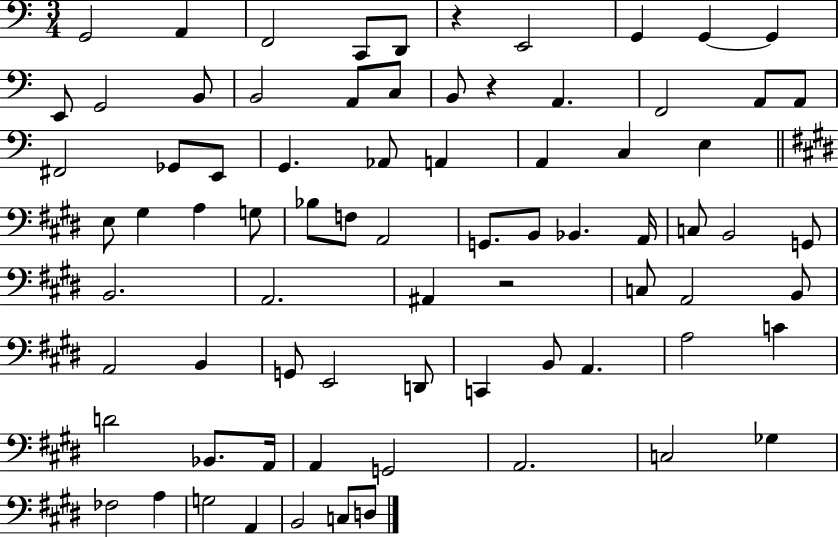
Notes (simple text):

G2/h A2/q F2/h C2/e D2/e R/q E2/h G2/q G2/q G2/q E2/e G2/h B2/e B2/h A2/e C3/e B2/e R/q A2/q. F2/h A2/e A2/e F#2/h Gb2/e E2/e G2/q. Ab2/e A2/q A2/q C3/q E3/q E3/e G#3/q A3/q G3/e Bb3/e F3/e A2/h G2/e. B2/e Bb2/q. A2/s C3/e B2/h G2/e B2/h. A2/h. A#2/q R/h C3/e A2/h B2/e A2/h B2/q G2/e E2/h D2/e C2/q B2/e A2/q. A3/h C4/q D4/h Bb2/e. A2/s A2/q G2/h A2/h. C3/h Gb3/q Fb3/h A3/q G3/h A2/q B2/h C3/e D3/e